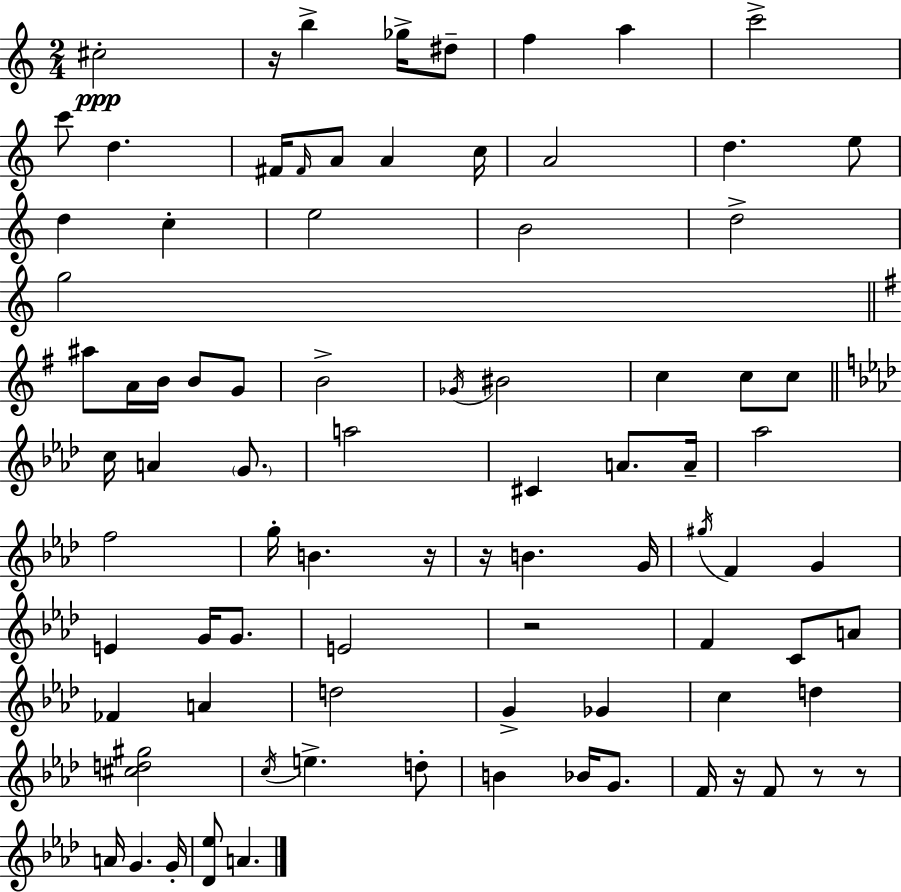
{
  \clef treble
  \numericTimeSignature
  \time 2/4
  \key c \major
  cis''2-.\ppp | r16 b''4-> ges''16-> dis''8-- | f''4 a''4 | c'''2-> | \break c'''8 d''4. | fis'16 \grace { fis'16 } a'8 a'4 c''16 | a'2 | d''4. e''8 | \break d''4 c''4-. | e''2 | b'2 | d''2-> | \break g''2 | \bar "||" \break \key g \major ais''8 a'16 b'16 b'8 g'8 | b'2-> | \acciaccatura { ges'16 } bis'2 | c''4 c''8 c''8 | \break \bar "||" \break \key aes \major c''16 a'4 \parenthesize g'8. | a''2 | cis'4 a'8. a'16-- | aes''2 | \break f''2 | g''16-. b'4. r16 | r16 b'4. g'16 | \acciaccatura { gis''16 } f'4 g'4 | \break e'4 g'16 g'8. | e'2 | r2 | f'4 c'8 a'8 | \break fes'4 a'4 | d''2 | g'4-> ges'4 | c''4 d''4 | \break <cis'' d'' gis''>2 | \acciaccatura { c''16 } e''4.-> d''8-. | b'4 bes'16 g'8. | f'16 r16 f'8 r8 r8 | \break a'16 g'4. g'16-. | <des' ees''>8 a'4. | \bar "|."
}